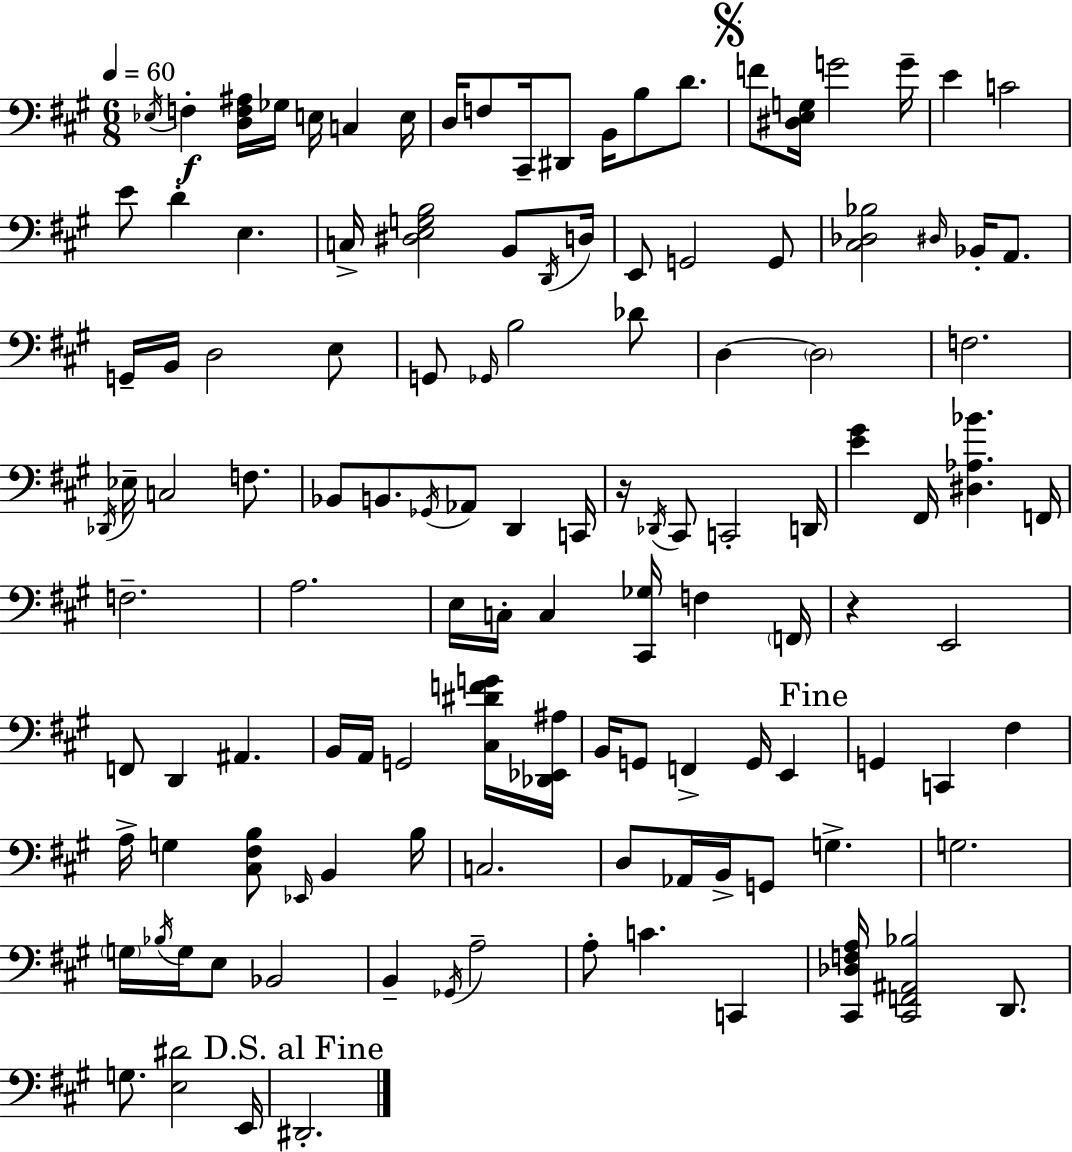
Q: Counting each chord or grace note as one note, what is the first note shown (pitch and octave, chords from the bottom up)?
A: Eb3